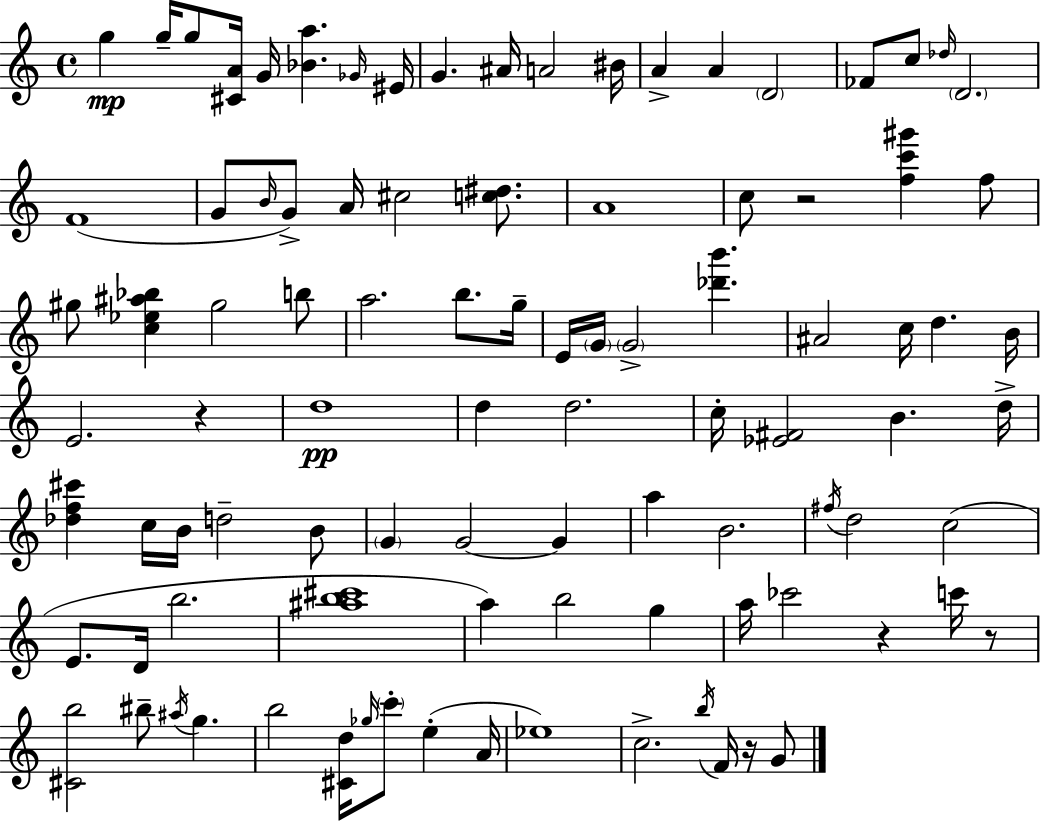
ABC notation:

X:1
T:
M:C
L:1/8
K:Am
!mp!g2 !tenuto!g/2 g [^CA]/2 G/2 [_Ba]3 {_G/2} ^E/2 | G3 ^A/2 =A4 ^B/2 | !accent!A2 A2 D4 | _F c {_d/2} =D6 |
(F8 | G {B/2} !accent!G) A/2 ^c4 [=c^d]3/2 | A8 | c z4 [fc'^g']2 f |
^g [c_e^a_b]2 ^g4 =b | a6 b3/2 !tenuto!g/2 | E/2 G/2 !accent!G4 [_d'b']3 | ^A4 c/2 d3 B/2 |
E6 z2 | !pp!d8 | d2 d6 | .c/2 [_E^F]4 B3 !accent!d/2 |
[_df^c']2 =c/2 B/2 !tenuto!=d4 B | G2 G4- G2 | a2 B6 | {/^f/2} d4 (c4 |
E3/2 D/2 b6 | [^ab^c']8 | a2) b4 g2 | a/2 _c'4 z2 =c'/2 z |
[^Cb]4 !tenuto!^b {/^a/2} g3 | b4 [^Cd]/2 {_g/2} .=c' (.e2 A/2 | _e8) | !accent!c6 {/b/2} F/2 z/2 G |]